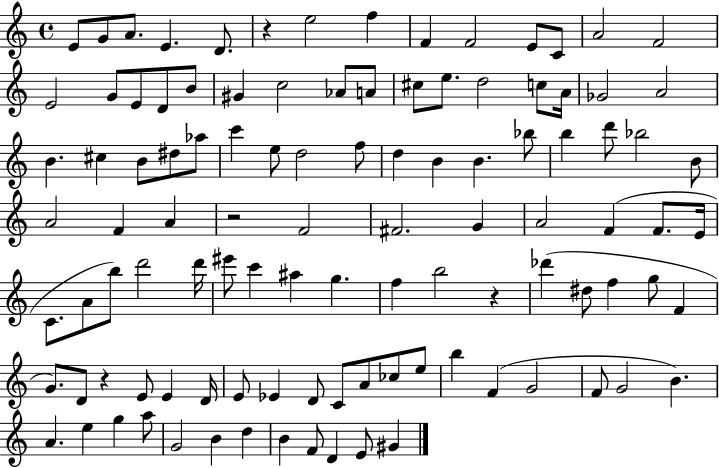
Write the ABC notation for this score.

X:1
T:
M:C
L:1/8
K:C
E G A3/2 E3 D3/2 | z2 e4 f2 | F2 F4 E C | A4 F4 |
E4 G E D B | ^G2 c4 _A =A | ^c e3/2 d4 =c A/2 | _G4 A4 |
B3 ^c2 B ^d _a | c'2 e d4 f | d2 B2 B3 _b | b2 d' _b4 =B |
A4 F2 A2 | z4 F4 | ^F6 G2 | A4 (F2 F3/2 E/2 |
C3/2 A b) d'4 d'/2 | ^e' c'2 ^a2 g3 | f2 b4 z2 | (_d'2 ^d f2 g F2 |
G3/2) D z2 E E2 D/2 | E _E2 D C A _c =e | b2 (F2 G4 | F G4 B3) |
A3 e2 g2 a | G4 B2 d2 | B2 F D2 E ^G2 |]